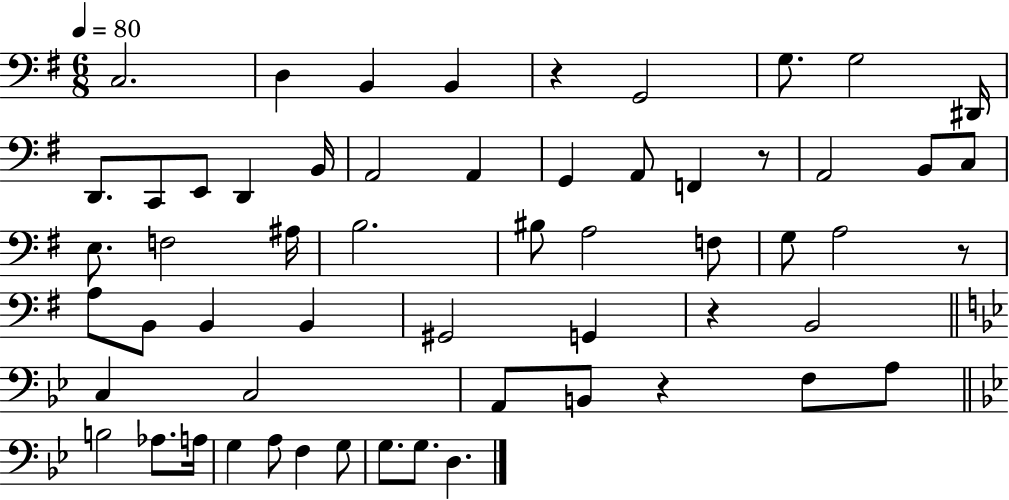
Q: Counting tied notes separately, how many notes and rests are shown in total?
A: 58